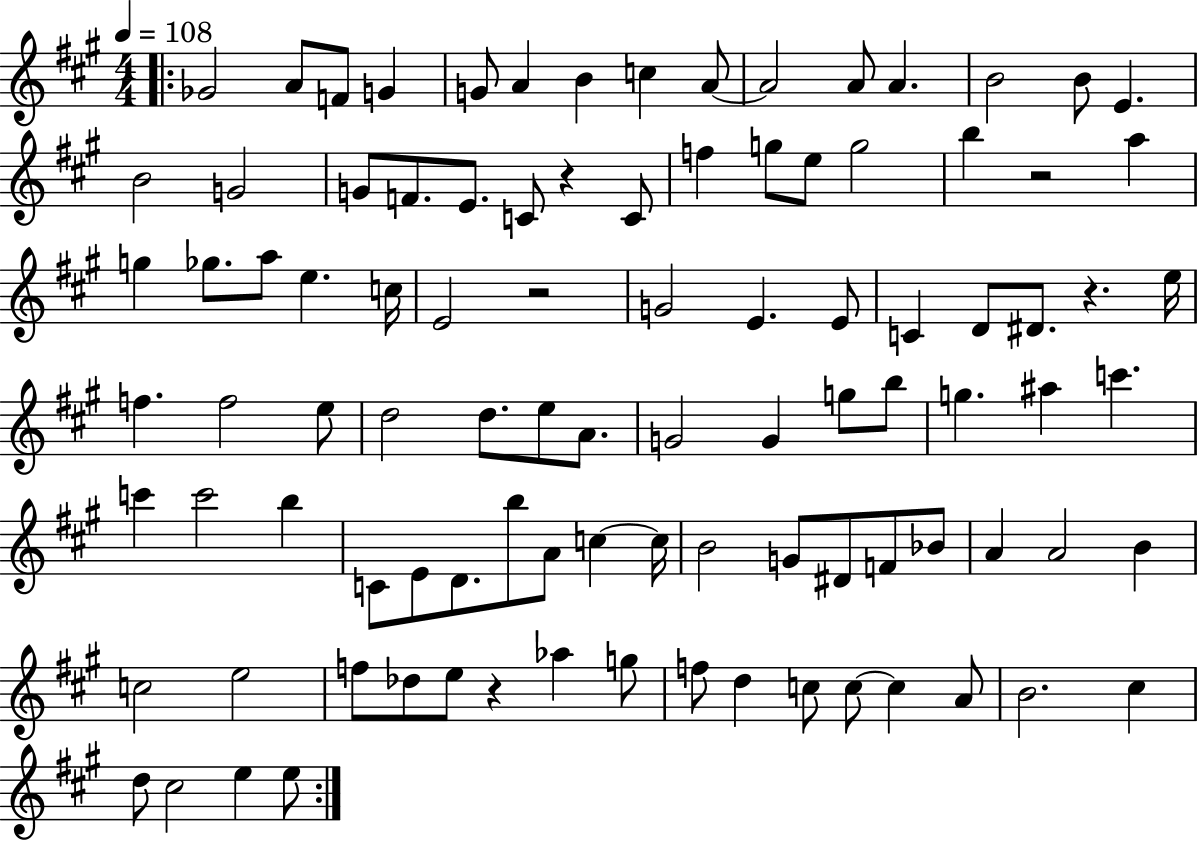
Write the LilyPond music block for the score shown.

{
  \clef treble
  \numericTimeSignature
  \time 4/4
  \key a \major
  \tempo 4 = 108
  \repeat volta 2 { \bar ".|:" ges'2 a'8 f'8 g'4 | g'8 a'4 b'4 c''4 a'8~ | a'2 a'8 a'4. | b'2 b'8 e'4. | \break b'2 g'2 | g'8 f'8. e'8. c'8 r4 c'8 | f''4 g''8 e''8 g''2 | b''4 r2 a''4 | \break g''4 ges''8. a''8 e''4. c''16 | e'2 r2 | g'2 e'4. e'8 | c'4 d'8 dis'8. r4. e''16 | \break f''4. f''2 e''8 | d''2 d''8. e''8 a'8. | g'2 g'4 g''8 b''8 | g''4. ais''4 c'''4. | \break c'''4 c'''2 b''4 | c'8 e'8 d'8. b''8 a'8 c''4~ c''16 | b'2 g'8 dis'8 f'8 bes'8 | a'4 a'2 b'4 | \break c''2 e''2 | f''8 des''8 e''8 r4 aes''4 g''8 | f''8 d''4 c''8 c''8~ c''4 a'8 | b'2. cis''4 | \break d''8 cis''2 e''4 e''8 | }
}